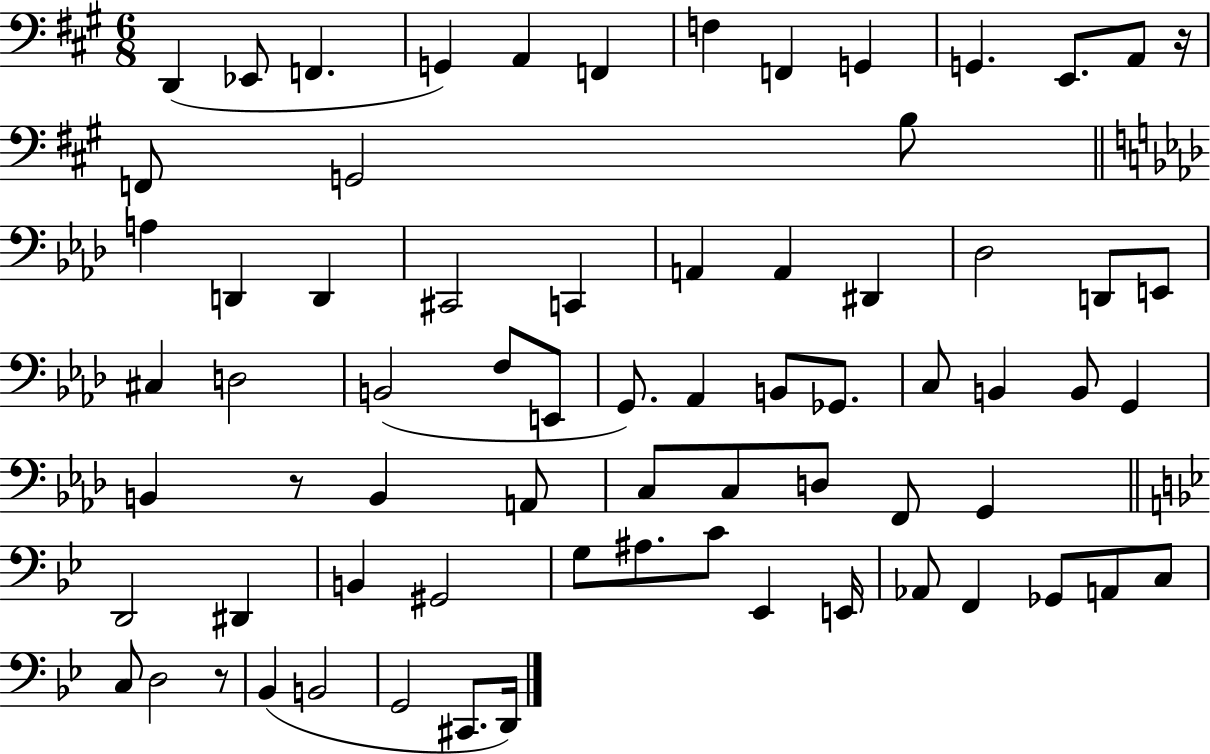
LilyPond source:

{
  \clef bass
  \numericTimeSignature
  \time 6/8
  \key a \major
  d,4( ees,8 f,4. | g,4) a,4 f,4 | f4 f,4 g,4 | g,4. e,8. a,8 r16 | \break f,8 g,2 b8 | \bar "||" \break \key aes \major a4 d,4 d,4 | cis,2 c,4 | a,4 a,4 dis,4 | des2 d,8 e,8 | \break cis4 d2 | b,2( f8 e,8 | g,8.) aes,4 b,8 ges,8. | c8 b,4 b,8 g,4 | \break b,4 r8 b,4 a,8 | c8 c8 d8 f,8 g,4 | \bar "||" \break \key bes \major d,2 dis,4 | b,4 gis,2 | g8 ais8. c'8 ees,4 e,16 | aes,8 f,4 ges,8 a,8 c8 | \break c8 d2 r8 | bes,4( b,2 | g,2 cis,8. d,16) | \bar "|."
}